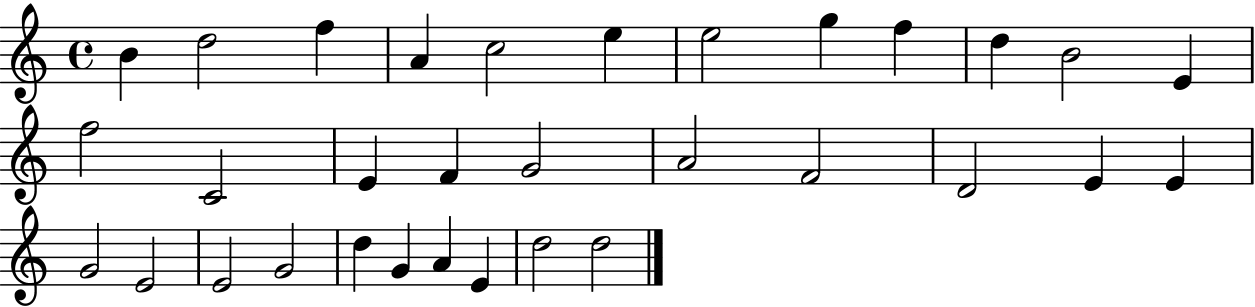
B4/q D5/h F5/q A4/q C5/h E5/q E5/h G5/q F5/q D5/q B4/h E4/q F5/h C4/h E4/q F4/q G4/h A4/h F4/h D4/h E4/q E4/q G4/h E4/h E4/h G4/h D5/q G4/q A4/q E4/q D5/h D5/h